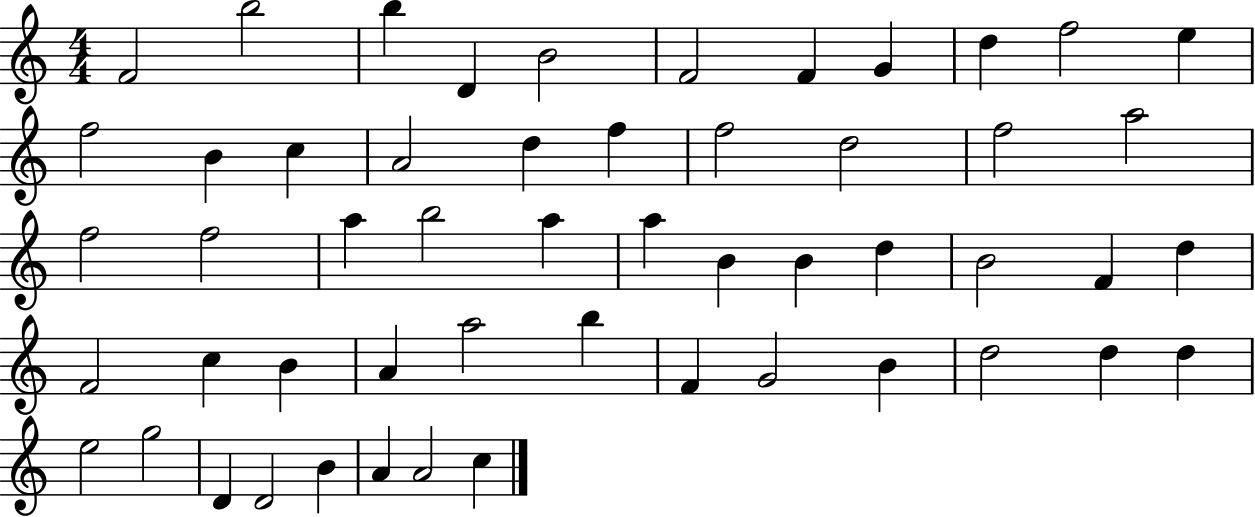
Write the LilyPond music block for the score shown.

{
  \clef treble
  \numericTimeSignature
  \time 4/4
  \key c \major
  f'2 b''2 | b''4 d'4 b'2 | f'2 f'4 g'4 | d''4 f''2 e''4 | \break f''2 b'4 c''4 | a'2 d''4 f''4 | f''2 d''2 | f''2 a''2 | \break f''2 f''2 | a''4 b''2 a''4 | a''4 b'4 b'4 d''4 | b'2 f'4 d''4 | \break f'2 c''4 b'4 | a'4 a''2 b''4 | f'4 g'2 b'4 | d''2 d''4 d''4 | \break e''2 g''2 | d'4 d'2 b'4 | a'4 a'2 c''4 | \bar "|."
}